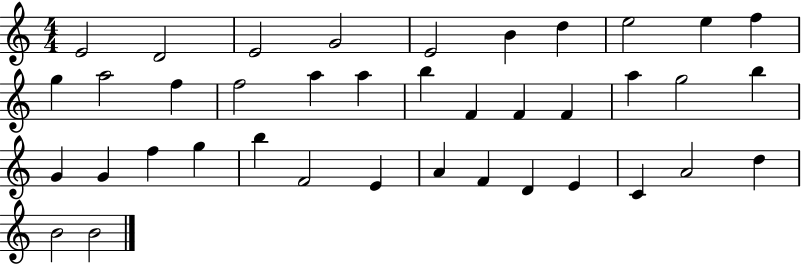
X:1
T:
M:4/4
L:1/8
K:C
E4 D4 | E4 G4 | E4 B2 d2 | e4 e2 f2 |
g2 a4 f2 | f4 a2 a2 | b2 F2 F2 F2 | a2 g4 b2 |
G2 G2 f2 g2 | b2 F4 E2 | A2 F2 D2 E2 | C2 A4 d2 |
B4 B4 |]